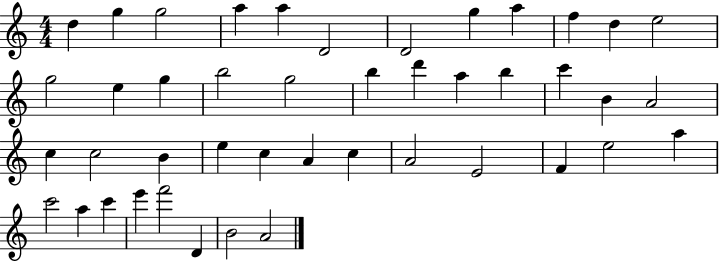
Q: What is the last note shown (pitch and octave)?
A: A4